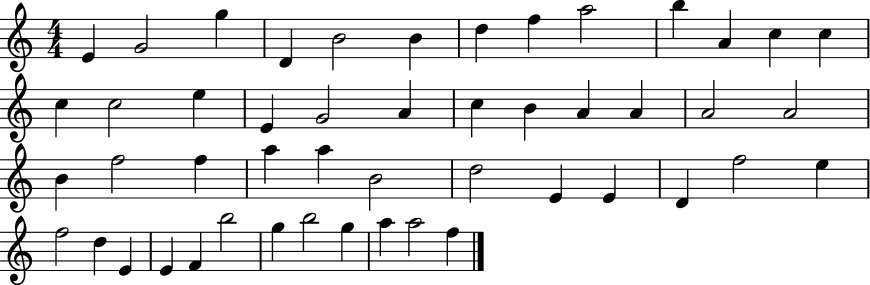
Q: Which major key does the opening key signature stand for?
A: C major